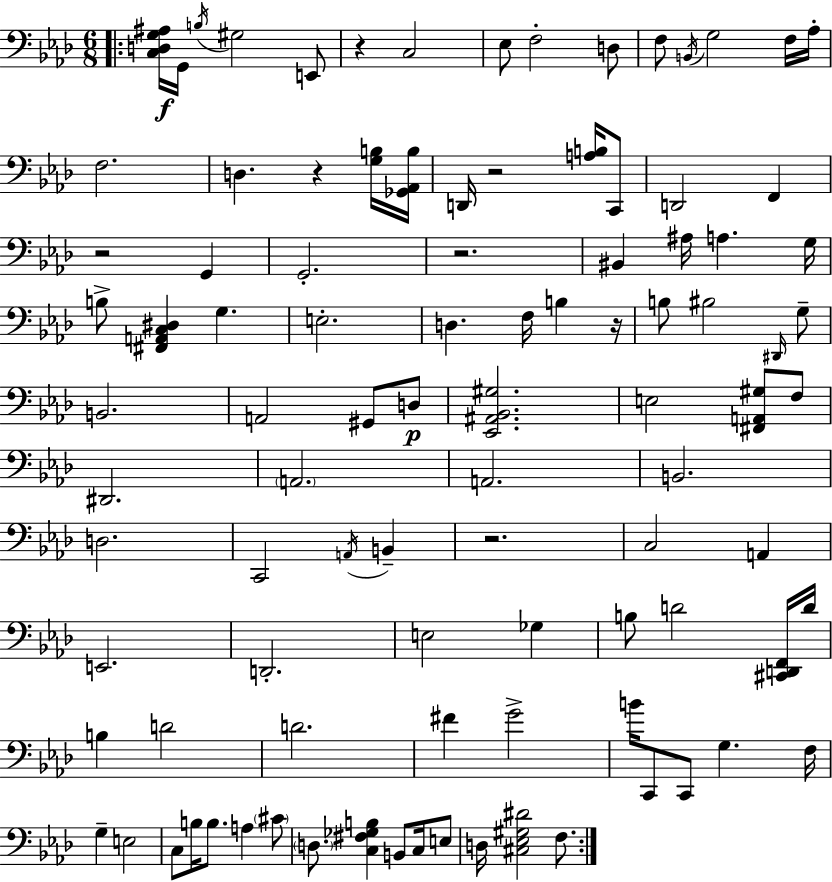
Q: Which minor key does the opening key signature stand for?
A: F minor